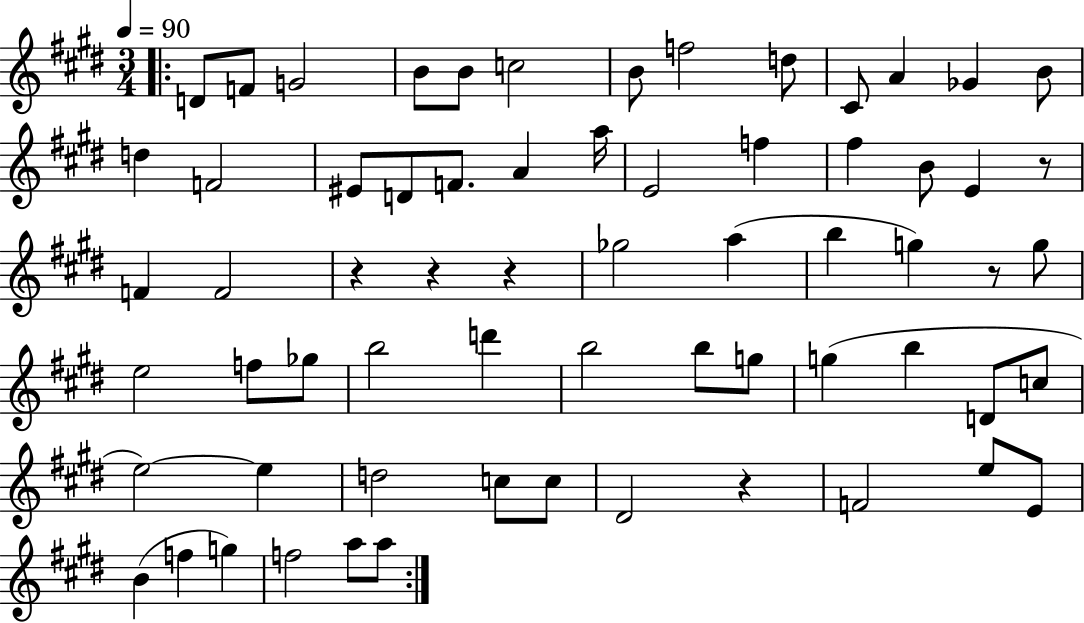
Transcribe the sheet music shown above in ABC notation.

X:1
T:
M:3/4
L:1/8
Q:1/4=90
K:E
|: =D =F =G4 | B B =c4 | B =f4 =d | C A2 _G2 B |
=d2 =F4 | ^E =D =F3/2 A2 a/2 | E4 =f2 | f2 B E2 z |
=F2 =F4 | z2 z2 z2 | _g4 (a2 | b2 =g2) z =g |
e4 =f _g | b4 =d'2 | b4 b =g | (=g2 b2 =D =c |
e4-) e2 | =d4 =c =c | D4 z2 | =F4 e E |
(B2 =f2 =g2) | =f4 a a :|